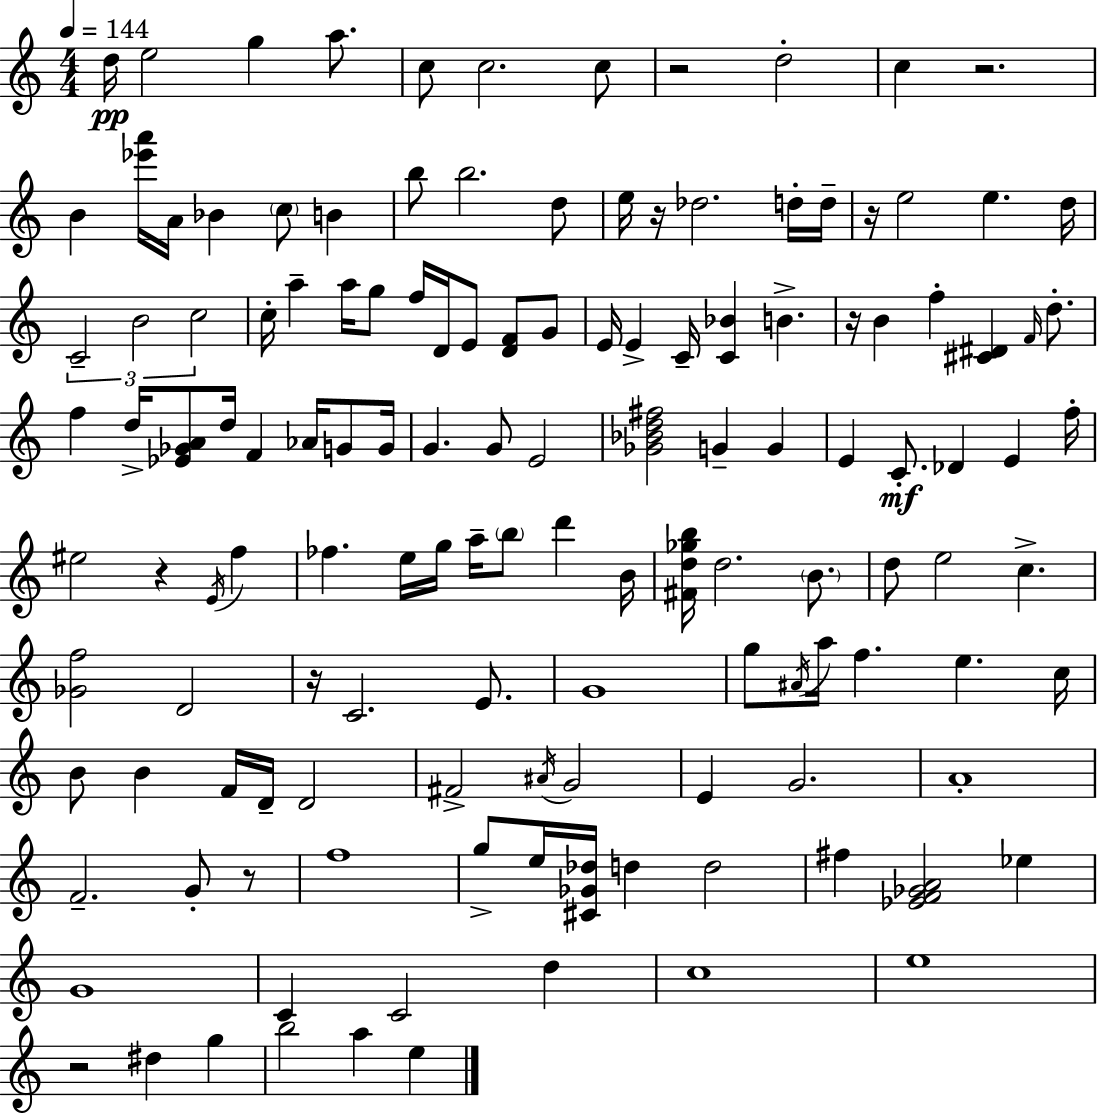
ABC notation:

X:1
T:
M:4/4
L:1/8
Q:1/4=144
K:Am
!pp!d/2 e4 g2 a3/2 | c c6 c | z4 .d4 | c2 z6 |
B2 [_e'a']/2 A/2 _B2 c =B2 | b b6 d | e/2 z/2 _d6 .=d/2 !tenuto!=d/2 | z/2 e4 e3 d/2 |
(3!tenuto!C4 B4 c4 | .c/2 !tenuto!a2 a/2 g f/2 D/2 E [DF] G | E/2 !accent!E2 !tenuto!C/2 [C_B]2 !accent!=B3 | z/2 B2 .f2 [^C^D]2 {F/2} .=d3/2 |
f2 !accent!d/2 [_E_GA] d/2 F2 _A/2 =G =G/2 | G3 G E4 | [_G_Bd^f]4 !tenuto!=G2 =G2 | E2 !mf!.C3/2 _D2 E2 .f/2 |
^e4 z2 {/=E/2} f2 | _f3 e/2 g/2 !tenuto!a/2 b d'2 B/2 | [^Fd_gb]/2 d6 B3/2 | d e4 !accent!c3 |
[_Gf]4 D4 | z/2 C6 E3/2 | G8 | g {/^A/2} =a/2 f3 e3 c/2 |
B B2 F/2 !tenuto!D/2 D4 | !accent!^F4 {/^A/2} G4 | E2 G6 | .A8 |
!tenuto!F6 .G z | f8 | !accent!g e/2 [^C_G_d]/2 =d2 =d4 | ^f2 [_E=F_GA]4 _e2 |
G8 | C2 C4 d2 | c8 | e8 |
z4 ^d2 g2 | b4 a2 e2 |]